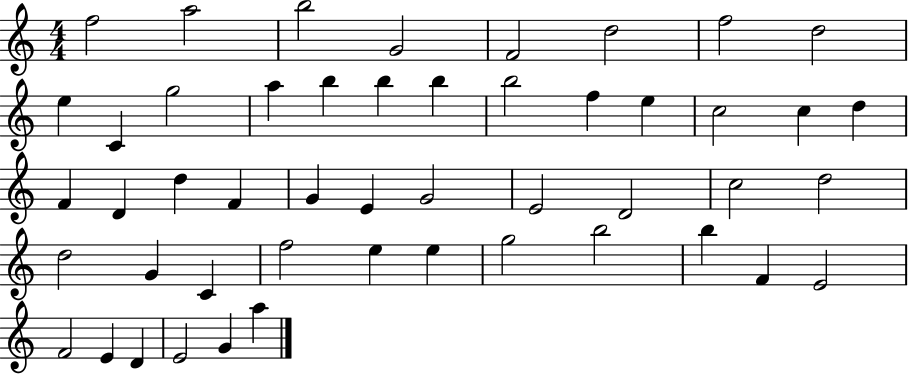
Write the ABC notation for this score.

X:1
T:
M:4/4
L:1/8
K:C
f4 a4 | b4 G4 | F4 d4 | f4 d4 |
e2 C2 g4 | a2 b2 b2 b2 | b4 f2 e2 | c4 c2 d2 |
F2 D2 d2 F2 | G2 E2 G4 | E4 D4 | c4 d4 |
d4 G2 C2 | f4 e2 e2 | g4 b4 | b2 F2 E4 |
F4 E2 D2 | E4 G2 a2 |]